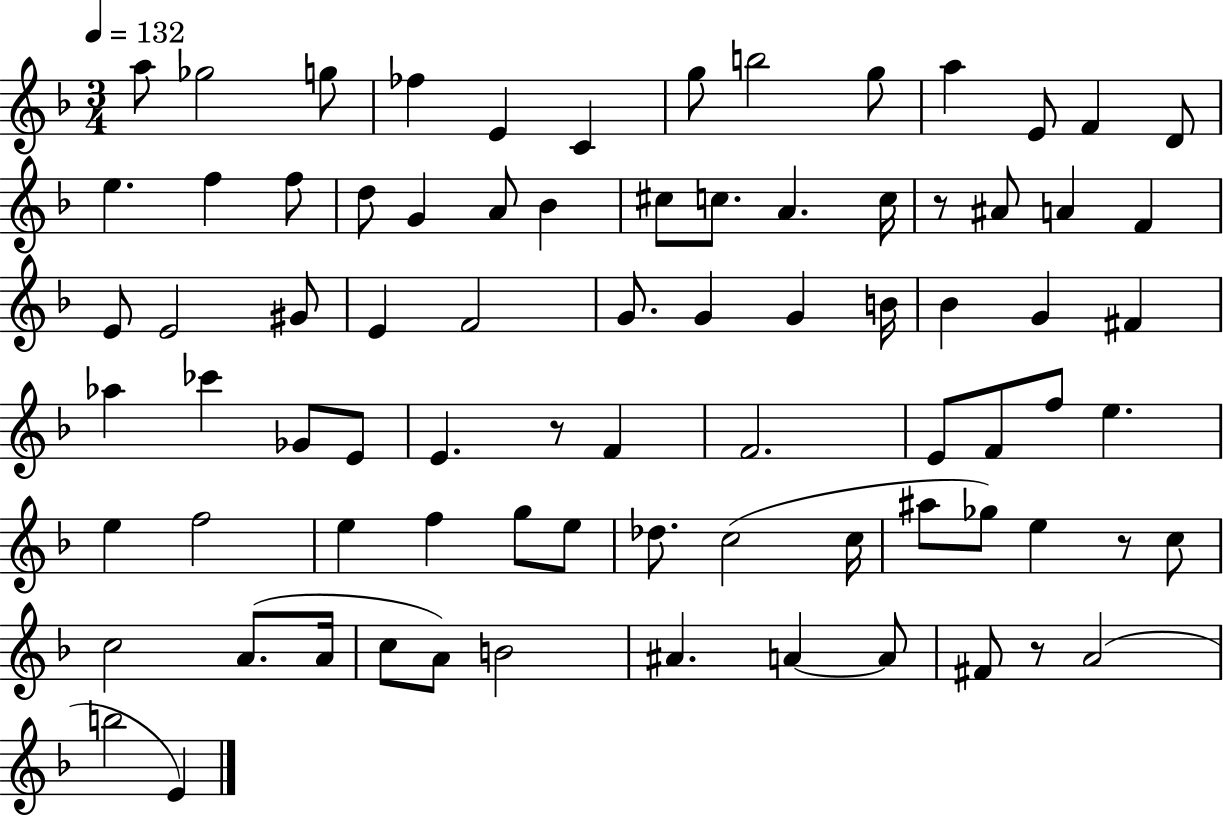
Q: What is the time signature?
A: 3/4